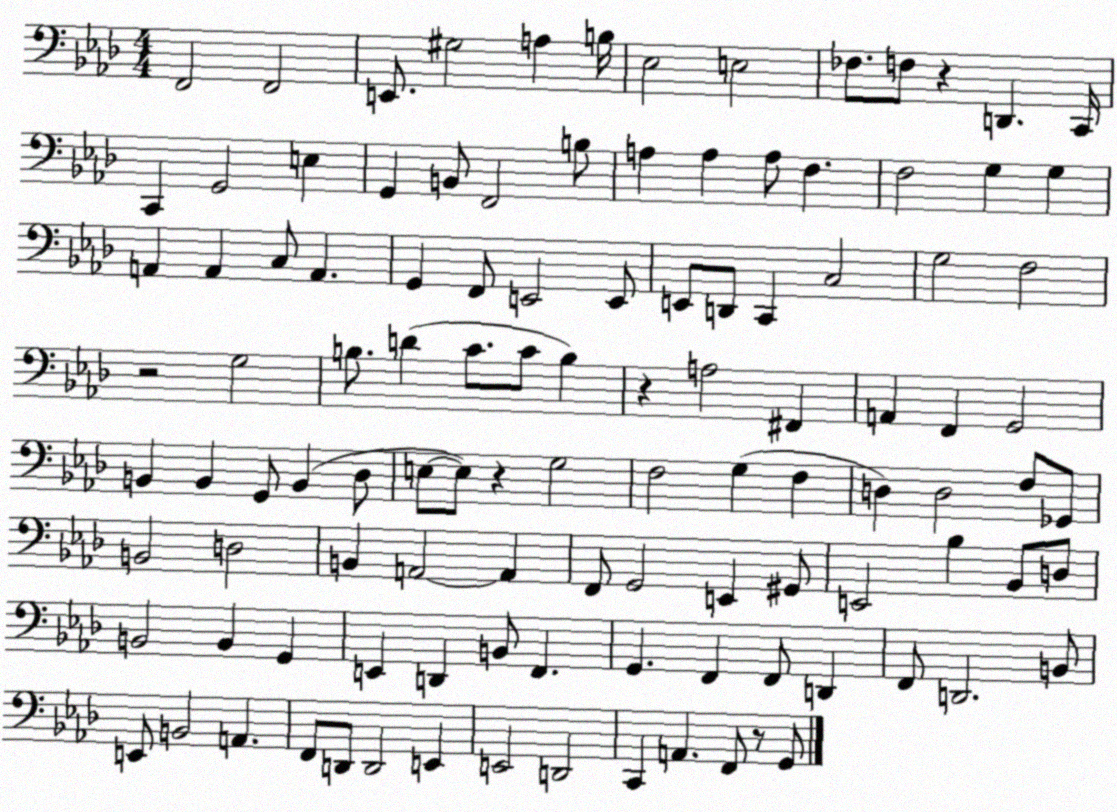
X:1
T:
M:4/4
L:1/8
K:Ab clef=bass
F,,4 F,,4 | =E,,3/2 ^G,4 =A,2 =B,/2 | E,4 =E,4 | _F,3/2 =F, z2 =D,,3 C,,/2 |
C,,2 G,,4 =E,2 | G,,2 =B,, F,,4 =B, | =A,2 =A,2 =A, F,3 | F,4 G,2 G,2 |
=A,,2 =A,,2 C, =A,,3 | G,,2 F,, =E,,4 =E,, | =E,, =D,, C,,2 C,4 | G,4 F,4 |
z4 G,4 | =B,3/2 (=D2 C3/2 C =B,2) | z2 =A,4 ^F,,2 | =A,,2 F,,2 G,,4 |
=B,,2 =B,,2 G,, (=B,,2 D, | =E,- =E,) z2 G,4 | F,4 (G,2 F,2 | =D,2) =D,4 F, _G,, |
=B,,4 =D,4 | =B,,2 =A,,4- =A,,2 | F,, G,,4 =E,,2 ^G,, | =E,,4 B,2 B,, =D, |
=B,,4 =B,,2 G,,2 | =E,,2 =D,,2 =B,, F,,3 | G,,3 F,,2 F,, =D,,2 | F,, =D,,6 =B,, |
=E,, =B,,4 =A,,3 | F,, =D,, =D,,4 =E,,2 | =E,,4 =D,,4 | C,,2 =A,,3 F,, z G,, |]